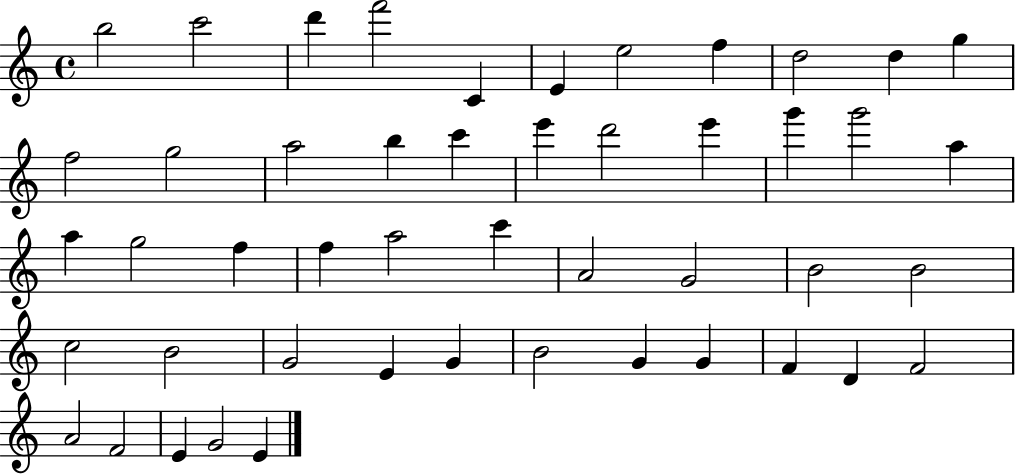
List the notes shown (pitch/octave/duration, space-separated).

B5/h C6/h D6/q F6/h C4/q E4/q E5/h F5/q D5/h D5/q G5/q F5/h G5/h A5/h B5/q C6/q E6/q D6/h E6/q G6/q G6/h A5/q A5/q G5/h F5/q F5/q A5/h C6/q A4/h G4/h B4/h B4/h C5/h B4/h G4/h E4/q G4/q B4/h G4/q G4/q F4/q D4/q F4/h A4/h F4/h E4/q G4/h E4/q